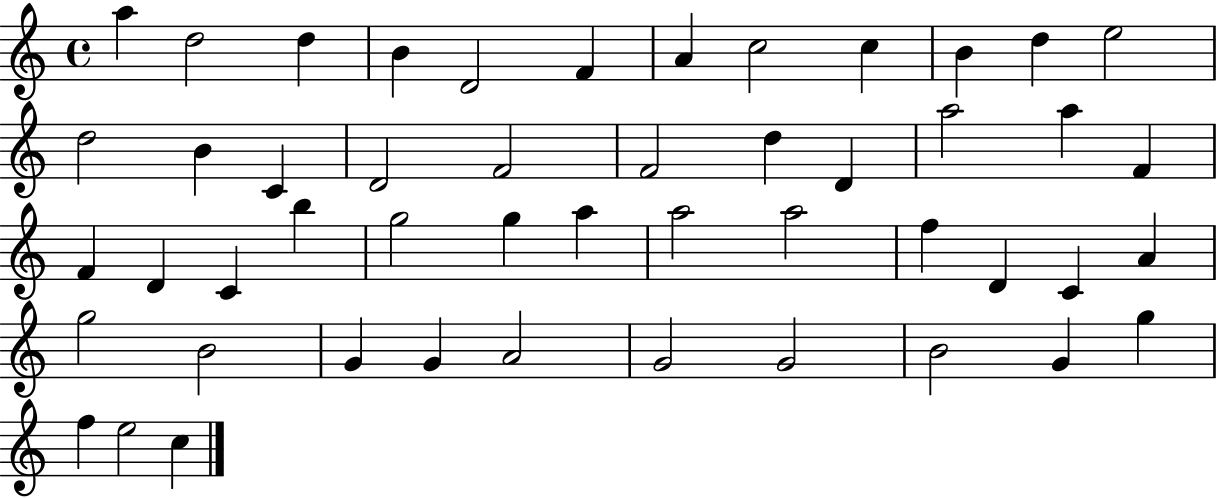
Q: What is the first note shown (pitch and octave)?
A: A5